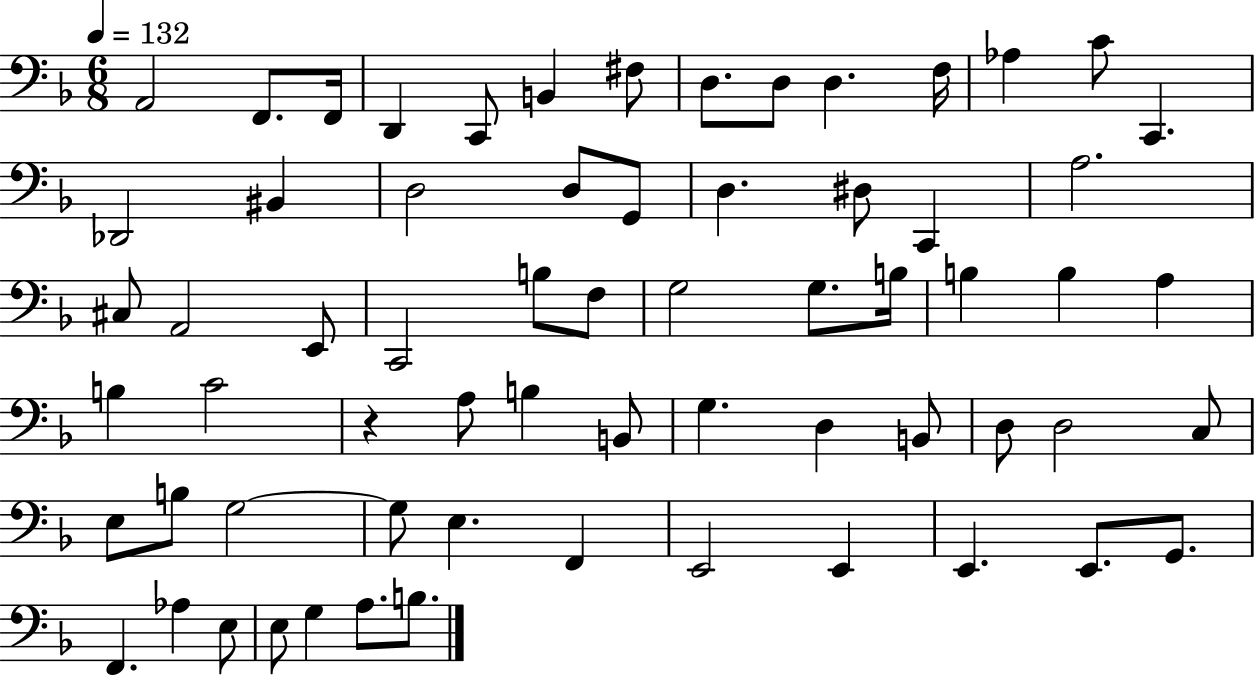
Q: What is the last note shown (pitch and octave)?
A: B3